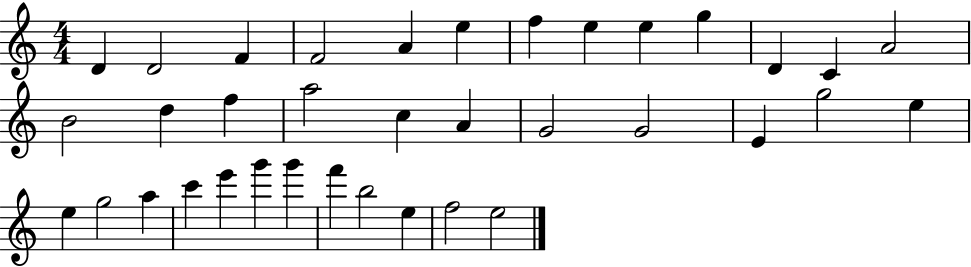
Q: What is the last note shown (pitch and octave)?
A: E5